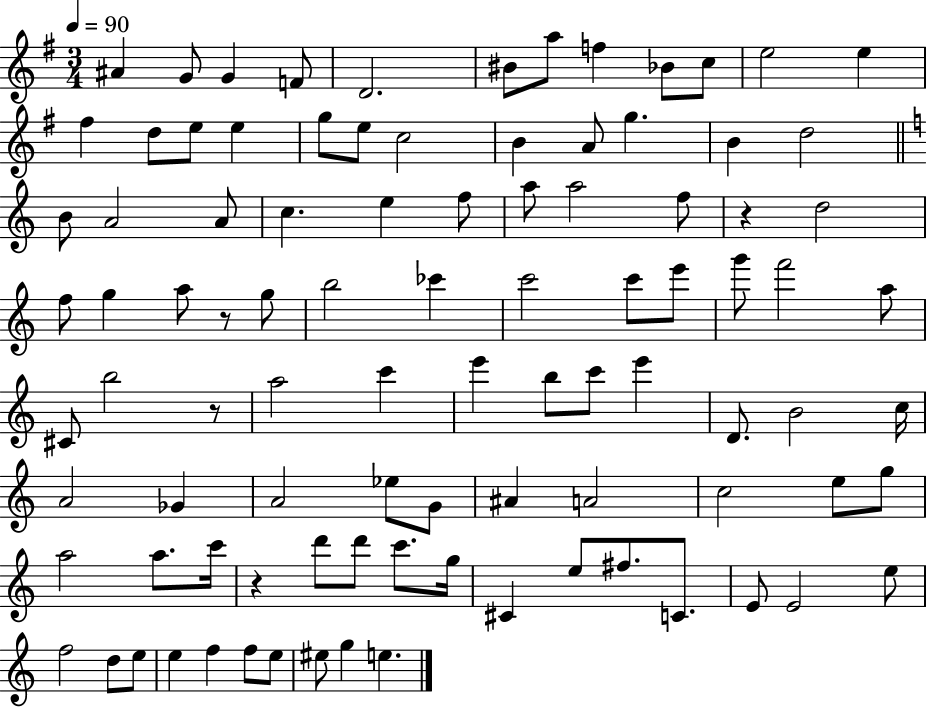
{
  \clef treble
  \numericTimeSignature
  \time 3/4
  \key g \major
  \tempo 4 = 90
  ais'4 g'8 g'4 f'8 | d'2. | bis'8 a''8 f''4 bes'8 c''8 | e''2 e''4 | \break fis''4 d''8 e''8 e''4 | g''8 e''8 c''2 | b'4 a'8 g''4. | b'4 d''2 | \break \bar "||" \break \key c \major b'8 a'2 a'8 | c''4. e''4 f''8 | a''8 a''2 f''8 | r4 d''2 | \break f''8 g''4 a''8 r8 g''8 | b''2 ces'''4 | c'''2 c'''8 e'''8 | g'''8 f'''2 a''8 | \break cis'8 b''2 r8 | a''2 c'''4 | e'''4 b''8 c'''8 e'''4 | d'8. b'2 c''16 | \break a'2 ges'4 | a'2 ees''8 g'8 | ais'4 a'2 | c''2 e''8 g''8 | \break a''2 a''8. c'''16 | r4 d'''8 d'''8 c'''8. g''16 | cis'4 e''8 fis''8. c'8. | e'8 e'2 e''8 | \break f''2 d''8 e''8 | e''4 f''4 f''8 e''8 | eis''8 g''4 e''4. | \bar "|."
}